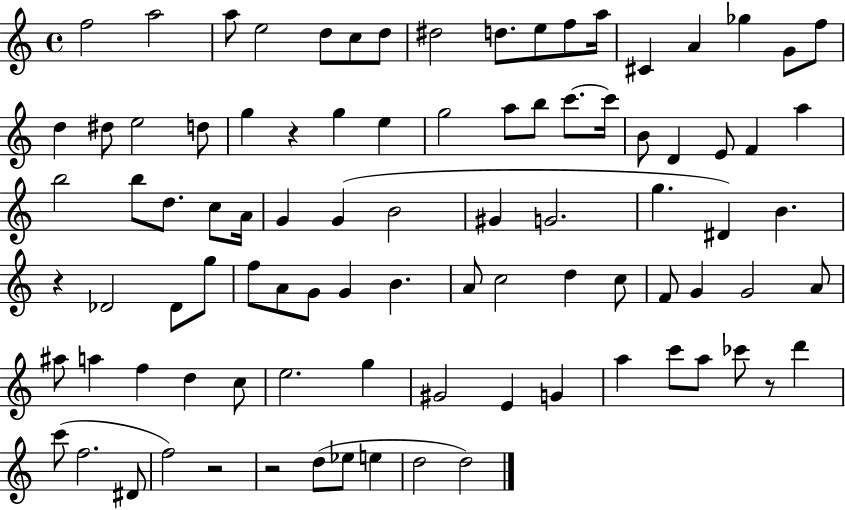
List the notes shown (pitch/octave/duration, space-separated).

F5/h A5/h A5/e E5/h D5/e C5/e D5/e D#5/h D5/e. E5/e F5/e A5/s C#4/q A4/q Gb5/q G4/e F5/e D5/q D#5/e E5/h D5/e G5/q R/q G5/q E5/q G5/h A5/e B5/e C6/e. C6/s B4/e D4/q E4/e F4/q A5/q B5/h B5/e D5/e. C5/e A4/s G4/q G4/q B4/h G#4/q G4/h. G5/q. D#4/q B4/q. R/q Db4/h Db4/e G5/e F5/e A4/e G4/e G4/q B4/q. A4/e C5/h D5/q C5/e F4/e G4/q G4/h A4/e A#5/e A5/q F5/q D5/q C5/e E5/h. G5/q G#4/h E4/q G4/q A5/q C6/e A5/e Cb6/e R/e D6/q C6/e F5/h. D#4/e F5/h R/h R/h D5/e Eb5/e E5/q D5/h D5/h